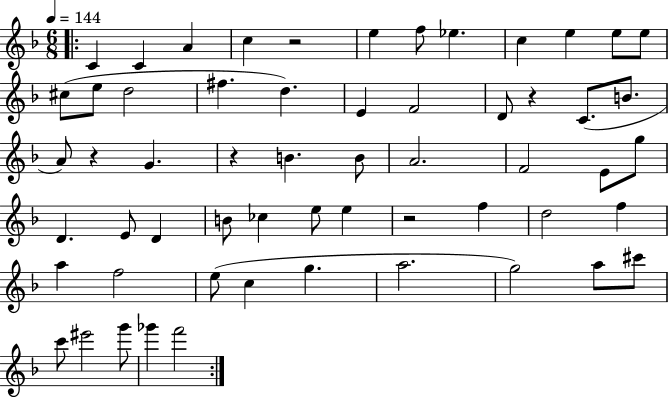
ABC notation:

X:1
T:
M:6/8
L:1/8
Q:1/4=144
K:F
|: C2 C2 A2 | c2 z4 | e2 f _e3 | c2 e2 e e |
(^c e d4 | ^f3 d3) | E2 F4 | D z2 (C3/2 =B3/2 |
A) z2 G3 | z2 =B3 =B | A6 | F4 E g |
D3 E D2 | =B _c2 e e2 | z4 f2 | d4 f2 |
a2 f4 | (e c2 g3 | a6 | g4) a ^c' |
c' ^e'4 g' | _g'2 f'4 :|